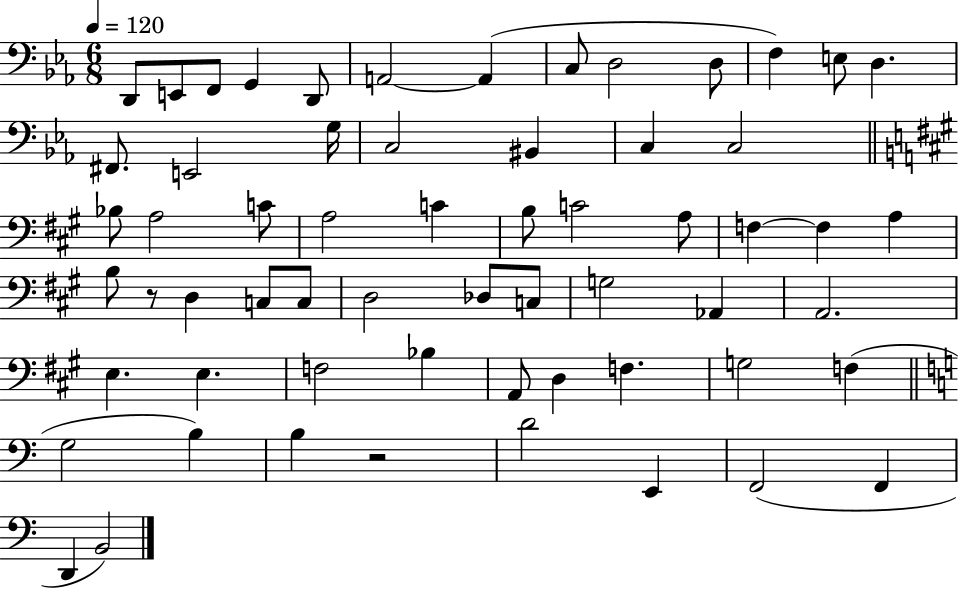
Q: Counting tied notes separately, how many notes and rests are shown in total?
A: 61